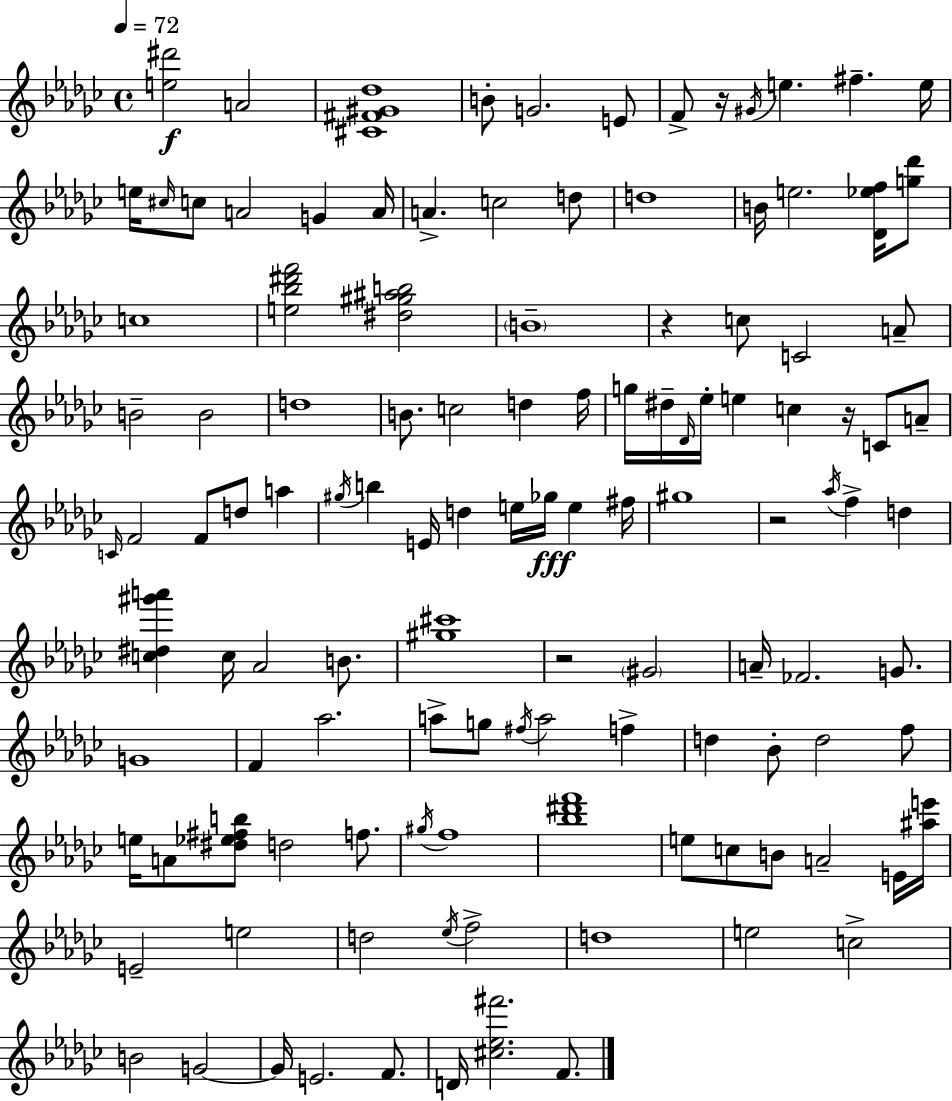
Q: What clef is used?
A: treble